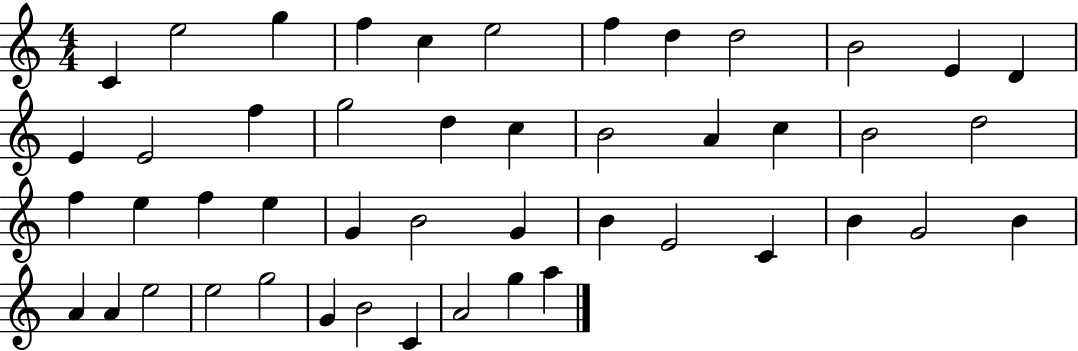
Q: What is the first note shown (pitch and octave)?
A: C4